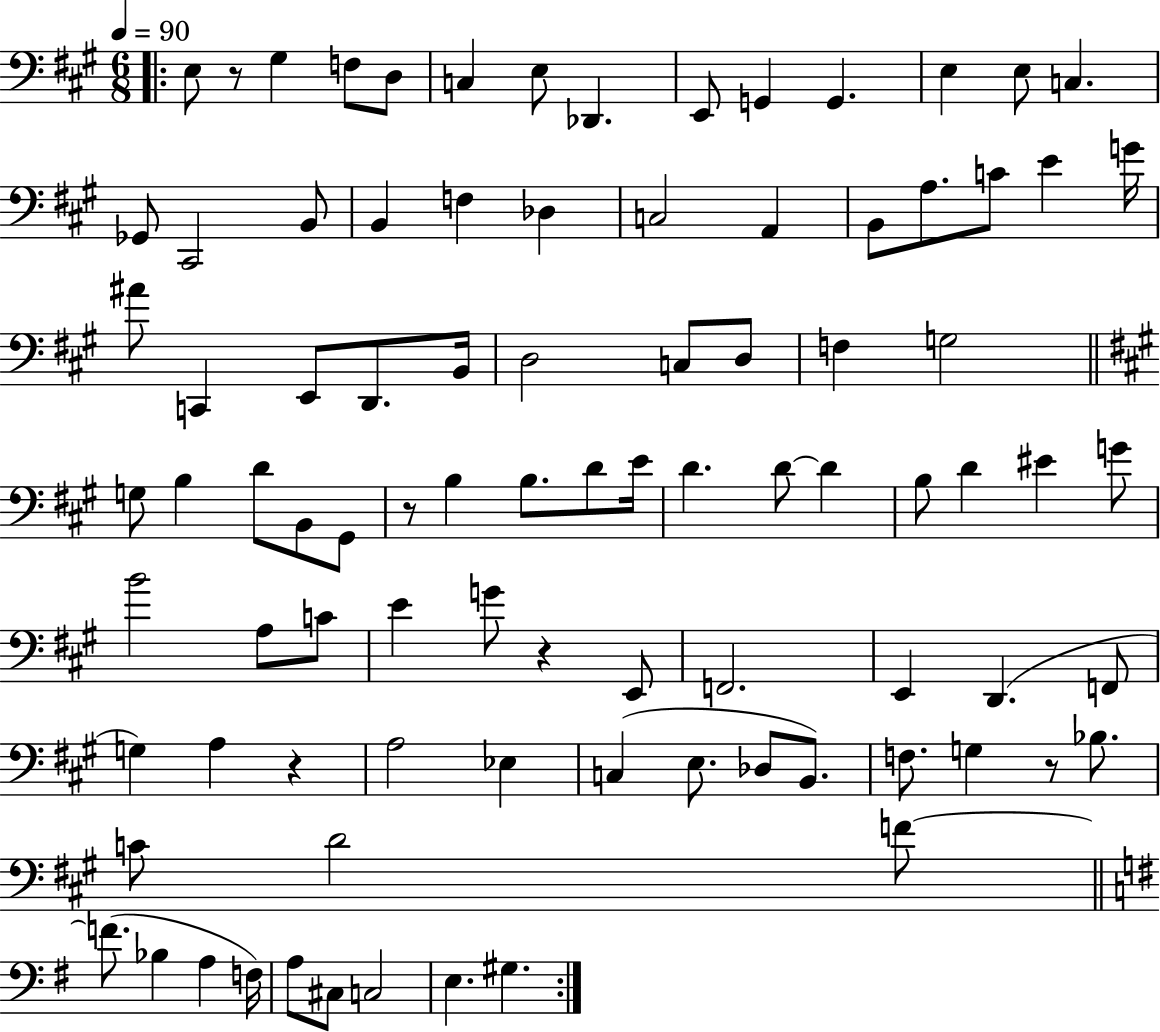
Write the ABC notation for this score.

X:1
T:
M:6/8
L:1/8
Q:1/4=90
K:A clef=bass
|: E, z G,2 =F, D, | =C,2 E, _D,,3 | E,, =G,,2 =G,,3 | E,2 E, =C,3 |
_G,, C,,4 B,, | B,,2 =F,2 _D,2 | =C,4 A,,2 | B,, A,3/2 =C E2 =G/2 |
^A =C,,2 E,, D,,3/2 B,,/2 | D,4 =C, D, | =F,2 =G,4 ||
K:A clef=bass
=G, B,2 D B,, ^G,, | z B,2 B,3/2 D E/2 | D3 D- D2 | B, D2 ^E2 =G |
B4 A, =C | E2 =G z2 E,, | =F,,6 | E,,2 (D,,3 =F,, |
=G,2) A,2 z2 | A,4 _E,2 | (=C,2 E,3/2 _D, B,,3/2) | =F,3/2 =G,2 z _B,3/2 |
=C D4 =F- ||
K:G clef=bass
(=F3/2 _B,2 A,2 =F,/2) | A, ^C, =C,4 | E,3 ^G,3 :|